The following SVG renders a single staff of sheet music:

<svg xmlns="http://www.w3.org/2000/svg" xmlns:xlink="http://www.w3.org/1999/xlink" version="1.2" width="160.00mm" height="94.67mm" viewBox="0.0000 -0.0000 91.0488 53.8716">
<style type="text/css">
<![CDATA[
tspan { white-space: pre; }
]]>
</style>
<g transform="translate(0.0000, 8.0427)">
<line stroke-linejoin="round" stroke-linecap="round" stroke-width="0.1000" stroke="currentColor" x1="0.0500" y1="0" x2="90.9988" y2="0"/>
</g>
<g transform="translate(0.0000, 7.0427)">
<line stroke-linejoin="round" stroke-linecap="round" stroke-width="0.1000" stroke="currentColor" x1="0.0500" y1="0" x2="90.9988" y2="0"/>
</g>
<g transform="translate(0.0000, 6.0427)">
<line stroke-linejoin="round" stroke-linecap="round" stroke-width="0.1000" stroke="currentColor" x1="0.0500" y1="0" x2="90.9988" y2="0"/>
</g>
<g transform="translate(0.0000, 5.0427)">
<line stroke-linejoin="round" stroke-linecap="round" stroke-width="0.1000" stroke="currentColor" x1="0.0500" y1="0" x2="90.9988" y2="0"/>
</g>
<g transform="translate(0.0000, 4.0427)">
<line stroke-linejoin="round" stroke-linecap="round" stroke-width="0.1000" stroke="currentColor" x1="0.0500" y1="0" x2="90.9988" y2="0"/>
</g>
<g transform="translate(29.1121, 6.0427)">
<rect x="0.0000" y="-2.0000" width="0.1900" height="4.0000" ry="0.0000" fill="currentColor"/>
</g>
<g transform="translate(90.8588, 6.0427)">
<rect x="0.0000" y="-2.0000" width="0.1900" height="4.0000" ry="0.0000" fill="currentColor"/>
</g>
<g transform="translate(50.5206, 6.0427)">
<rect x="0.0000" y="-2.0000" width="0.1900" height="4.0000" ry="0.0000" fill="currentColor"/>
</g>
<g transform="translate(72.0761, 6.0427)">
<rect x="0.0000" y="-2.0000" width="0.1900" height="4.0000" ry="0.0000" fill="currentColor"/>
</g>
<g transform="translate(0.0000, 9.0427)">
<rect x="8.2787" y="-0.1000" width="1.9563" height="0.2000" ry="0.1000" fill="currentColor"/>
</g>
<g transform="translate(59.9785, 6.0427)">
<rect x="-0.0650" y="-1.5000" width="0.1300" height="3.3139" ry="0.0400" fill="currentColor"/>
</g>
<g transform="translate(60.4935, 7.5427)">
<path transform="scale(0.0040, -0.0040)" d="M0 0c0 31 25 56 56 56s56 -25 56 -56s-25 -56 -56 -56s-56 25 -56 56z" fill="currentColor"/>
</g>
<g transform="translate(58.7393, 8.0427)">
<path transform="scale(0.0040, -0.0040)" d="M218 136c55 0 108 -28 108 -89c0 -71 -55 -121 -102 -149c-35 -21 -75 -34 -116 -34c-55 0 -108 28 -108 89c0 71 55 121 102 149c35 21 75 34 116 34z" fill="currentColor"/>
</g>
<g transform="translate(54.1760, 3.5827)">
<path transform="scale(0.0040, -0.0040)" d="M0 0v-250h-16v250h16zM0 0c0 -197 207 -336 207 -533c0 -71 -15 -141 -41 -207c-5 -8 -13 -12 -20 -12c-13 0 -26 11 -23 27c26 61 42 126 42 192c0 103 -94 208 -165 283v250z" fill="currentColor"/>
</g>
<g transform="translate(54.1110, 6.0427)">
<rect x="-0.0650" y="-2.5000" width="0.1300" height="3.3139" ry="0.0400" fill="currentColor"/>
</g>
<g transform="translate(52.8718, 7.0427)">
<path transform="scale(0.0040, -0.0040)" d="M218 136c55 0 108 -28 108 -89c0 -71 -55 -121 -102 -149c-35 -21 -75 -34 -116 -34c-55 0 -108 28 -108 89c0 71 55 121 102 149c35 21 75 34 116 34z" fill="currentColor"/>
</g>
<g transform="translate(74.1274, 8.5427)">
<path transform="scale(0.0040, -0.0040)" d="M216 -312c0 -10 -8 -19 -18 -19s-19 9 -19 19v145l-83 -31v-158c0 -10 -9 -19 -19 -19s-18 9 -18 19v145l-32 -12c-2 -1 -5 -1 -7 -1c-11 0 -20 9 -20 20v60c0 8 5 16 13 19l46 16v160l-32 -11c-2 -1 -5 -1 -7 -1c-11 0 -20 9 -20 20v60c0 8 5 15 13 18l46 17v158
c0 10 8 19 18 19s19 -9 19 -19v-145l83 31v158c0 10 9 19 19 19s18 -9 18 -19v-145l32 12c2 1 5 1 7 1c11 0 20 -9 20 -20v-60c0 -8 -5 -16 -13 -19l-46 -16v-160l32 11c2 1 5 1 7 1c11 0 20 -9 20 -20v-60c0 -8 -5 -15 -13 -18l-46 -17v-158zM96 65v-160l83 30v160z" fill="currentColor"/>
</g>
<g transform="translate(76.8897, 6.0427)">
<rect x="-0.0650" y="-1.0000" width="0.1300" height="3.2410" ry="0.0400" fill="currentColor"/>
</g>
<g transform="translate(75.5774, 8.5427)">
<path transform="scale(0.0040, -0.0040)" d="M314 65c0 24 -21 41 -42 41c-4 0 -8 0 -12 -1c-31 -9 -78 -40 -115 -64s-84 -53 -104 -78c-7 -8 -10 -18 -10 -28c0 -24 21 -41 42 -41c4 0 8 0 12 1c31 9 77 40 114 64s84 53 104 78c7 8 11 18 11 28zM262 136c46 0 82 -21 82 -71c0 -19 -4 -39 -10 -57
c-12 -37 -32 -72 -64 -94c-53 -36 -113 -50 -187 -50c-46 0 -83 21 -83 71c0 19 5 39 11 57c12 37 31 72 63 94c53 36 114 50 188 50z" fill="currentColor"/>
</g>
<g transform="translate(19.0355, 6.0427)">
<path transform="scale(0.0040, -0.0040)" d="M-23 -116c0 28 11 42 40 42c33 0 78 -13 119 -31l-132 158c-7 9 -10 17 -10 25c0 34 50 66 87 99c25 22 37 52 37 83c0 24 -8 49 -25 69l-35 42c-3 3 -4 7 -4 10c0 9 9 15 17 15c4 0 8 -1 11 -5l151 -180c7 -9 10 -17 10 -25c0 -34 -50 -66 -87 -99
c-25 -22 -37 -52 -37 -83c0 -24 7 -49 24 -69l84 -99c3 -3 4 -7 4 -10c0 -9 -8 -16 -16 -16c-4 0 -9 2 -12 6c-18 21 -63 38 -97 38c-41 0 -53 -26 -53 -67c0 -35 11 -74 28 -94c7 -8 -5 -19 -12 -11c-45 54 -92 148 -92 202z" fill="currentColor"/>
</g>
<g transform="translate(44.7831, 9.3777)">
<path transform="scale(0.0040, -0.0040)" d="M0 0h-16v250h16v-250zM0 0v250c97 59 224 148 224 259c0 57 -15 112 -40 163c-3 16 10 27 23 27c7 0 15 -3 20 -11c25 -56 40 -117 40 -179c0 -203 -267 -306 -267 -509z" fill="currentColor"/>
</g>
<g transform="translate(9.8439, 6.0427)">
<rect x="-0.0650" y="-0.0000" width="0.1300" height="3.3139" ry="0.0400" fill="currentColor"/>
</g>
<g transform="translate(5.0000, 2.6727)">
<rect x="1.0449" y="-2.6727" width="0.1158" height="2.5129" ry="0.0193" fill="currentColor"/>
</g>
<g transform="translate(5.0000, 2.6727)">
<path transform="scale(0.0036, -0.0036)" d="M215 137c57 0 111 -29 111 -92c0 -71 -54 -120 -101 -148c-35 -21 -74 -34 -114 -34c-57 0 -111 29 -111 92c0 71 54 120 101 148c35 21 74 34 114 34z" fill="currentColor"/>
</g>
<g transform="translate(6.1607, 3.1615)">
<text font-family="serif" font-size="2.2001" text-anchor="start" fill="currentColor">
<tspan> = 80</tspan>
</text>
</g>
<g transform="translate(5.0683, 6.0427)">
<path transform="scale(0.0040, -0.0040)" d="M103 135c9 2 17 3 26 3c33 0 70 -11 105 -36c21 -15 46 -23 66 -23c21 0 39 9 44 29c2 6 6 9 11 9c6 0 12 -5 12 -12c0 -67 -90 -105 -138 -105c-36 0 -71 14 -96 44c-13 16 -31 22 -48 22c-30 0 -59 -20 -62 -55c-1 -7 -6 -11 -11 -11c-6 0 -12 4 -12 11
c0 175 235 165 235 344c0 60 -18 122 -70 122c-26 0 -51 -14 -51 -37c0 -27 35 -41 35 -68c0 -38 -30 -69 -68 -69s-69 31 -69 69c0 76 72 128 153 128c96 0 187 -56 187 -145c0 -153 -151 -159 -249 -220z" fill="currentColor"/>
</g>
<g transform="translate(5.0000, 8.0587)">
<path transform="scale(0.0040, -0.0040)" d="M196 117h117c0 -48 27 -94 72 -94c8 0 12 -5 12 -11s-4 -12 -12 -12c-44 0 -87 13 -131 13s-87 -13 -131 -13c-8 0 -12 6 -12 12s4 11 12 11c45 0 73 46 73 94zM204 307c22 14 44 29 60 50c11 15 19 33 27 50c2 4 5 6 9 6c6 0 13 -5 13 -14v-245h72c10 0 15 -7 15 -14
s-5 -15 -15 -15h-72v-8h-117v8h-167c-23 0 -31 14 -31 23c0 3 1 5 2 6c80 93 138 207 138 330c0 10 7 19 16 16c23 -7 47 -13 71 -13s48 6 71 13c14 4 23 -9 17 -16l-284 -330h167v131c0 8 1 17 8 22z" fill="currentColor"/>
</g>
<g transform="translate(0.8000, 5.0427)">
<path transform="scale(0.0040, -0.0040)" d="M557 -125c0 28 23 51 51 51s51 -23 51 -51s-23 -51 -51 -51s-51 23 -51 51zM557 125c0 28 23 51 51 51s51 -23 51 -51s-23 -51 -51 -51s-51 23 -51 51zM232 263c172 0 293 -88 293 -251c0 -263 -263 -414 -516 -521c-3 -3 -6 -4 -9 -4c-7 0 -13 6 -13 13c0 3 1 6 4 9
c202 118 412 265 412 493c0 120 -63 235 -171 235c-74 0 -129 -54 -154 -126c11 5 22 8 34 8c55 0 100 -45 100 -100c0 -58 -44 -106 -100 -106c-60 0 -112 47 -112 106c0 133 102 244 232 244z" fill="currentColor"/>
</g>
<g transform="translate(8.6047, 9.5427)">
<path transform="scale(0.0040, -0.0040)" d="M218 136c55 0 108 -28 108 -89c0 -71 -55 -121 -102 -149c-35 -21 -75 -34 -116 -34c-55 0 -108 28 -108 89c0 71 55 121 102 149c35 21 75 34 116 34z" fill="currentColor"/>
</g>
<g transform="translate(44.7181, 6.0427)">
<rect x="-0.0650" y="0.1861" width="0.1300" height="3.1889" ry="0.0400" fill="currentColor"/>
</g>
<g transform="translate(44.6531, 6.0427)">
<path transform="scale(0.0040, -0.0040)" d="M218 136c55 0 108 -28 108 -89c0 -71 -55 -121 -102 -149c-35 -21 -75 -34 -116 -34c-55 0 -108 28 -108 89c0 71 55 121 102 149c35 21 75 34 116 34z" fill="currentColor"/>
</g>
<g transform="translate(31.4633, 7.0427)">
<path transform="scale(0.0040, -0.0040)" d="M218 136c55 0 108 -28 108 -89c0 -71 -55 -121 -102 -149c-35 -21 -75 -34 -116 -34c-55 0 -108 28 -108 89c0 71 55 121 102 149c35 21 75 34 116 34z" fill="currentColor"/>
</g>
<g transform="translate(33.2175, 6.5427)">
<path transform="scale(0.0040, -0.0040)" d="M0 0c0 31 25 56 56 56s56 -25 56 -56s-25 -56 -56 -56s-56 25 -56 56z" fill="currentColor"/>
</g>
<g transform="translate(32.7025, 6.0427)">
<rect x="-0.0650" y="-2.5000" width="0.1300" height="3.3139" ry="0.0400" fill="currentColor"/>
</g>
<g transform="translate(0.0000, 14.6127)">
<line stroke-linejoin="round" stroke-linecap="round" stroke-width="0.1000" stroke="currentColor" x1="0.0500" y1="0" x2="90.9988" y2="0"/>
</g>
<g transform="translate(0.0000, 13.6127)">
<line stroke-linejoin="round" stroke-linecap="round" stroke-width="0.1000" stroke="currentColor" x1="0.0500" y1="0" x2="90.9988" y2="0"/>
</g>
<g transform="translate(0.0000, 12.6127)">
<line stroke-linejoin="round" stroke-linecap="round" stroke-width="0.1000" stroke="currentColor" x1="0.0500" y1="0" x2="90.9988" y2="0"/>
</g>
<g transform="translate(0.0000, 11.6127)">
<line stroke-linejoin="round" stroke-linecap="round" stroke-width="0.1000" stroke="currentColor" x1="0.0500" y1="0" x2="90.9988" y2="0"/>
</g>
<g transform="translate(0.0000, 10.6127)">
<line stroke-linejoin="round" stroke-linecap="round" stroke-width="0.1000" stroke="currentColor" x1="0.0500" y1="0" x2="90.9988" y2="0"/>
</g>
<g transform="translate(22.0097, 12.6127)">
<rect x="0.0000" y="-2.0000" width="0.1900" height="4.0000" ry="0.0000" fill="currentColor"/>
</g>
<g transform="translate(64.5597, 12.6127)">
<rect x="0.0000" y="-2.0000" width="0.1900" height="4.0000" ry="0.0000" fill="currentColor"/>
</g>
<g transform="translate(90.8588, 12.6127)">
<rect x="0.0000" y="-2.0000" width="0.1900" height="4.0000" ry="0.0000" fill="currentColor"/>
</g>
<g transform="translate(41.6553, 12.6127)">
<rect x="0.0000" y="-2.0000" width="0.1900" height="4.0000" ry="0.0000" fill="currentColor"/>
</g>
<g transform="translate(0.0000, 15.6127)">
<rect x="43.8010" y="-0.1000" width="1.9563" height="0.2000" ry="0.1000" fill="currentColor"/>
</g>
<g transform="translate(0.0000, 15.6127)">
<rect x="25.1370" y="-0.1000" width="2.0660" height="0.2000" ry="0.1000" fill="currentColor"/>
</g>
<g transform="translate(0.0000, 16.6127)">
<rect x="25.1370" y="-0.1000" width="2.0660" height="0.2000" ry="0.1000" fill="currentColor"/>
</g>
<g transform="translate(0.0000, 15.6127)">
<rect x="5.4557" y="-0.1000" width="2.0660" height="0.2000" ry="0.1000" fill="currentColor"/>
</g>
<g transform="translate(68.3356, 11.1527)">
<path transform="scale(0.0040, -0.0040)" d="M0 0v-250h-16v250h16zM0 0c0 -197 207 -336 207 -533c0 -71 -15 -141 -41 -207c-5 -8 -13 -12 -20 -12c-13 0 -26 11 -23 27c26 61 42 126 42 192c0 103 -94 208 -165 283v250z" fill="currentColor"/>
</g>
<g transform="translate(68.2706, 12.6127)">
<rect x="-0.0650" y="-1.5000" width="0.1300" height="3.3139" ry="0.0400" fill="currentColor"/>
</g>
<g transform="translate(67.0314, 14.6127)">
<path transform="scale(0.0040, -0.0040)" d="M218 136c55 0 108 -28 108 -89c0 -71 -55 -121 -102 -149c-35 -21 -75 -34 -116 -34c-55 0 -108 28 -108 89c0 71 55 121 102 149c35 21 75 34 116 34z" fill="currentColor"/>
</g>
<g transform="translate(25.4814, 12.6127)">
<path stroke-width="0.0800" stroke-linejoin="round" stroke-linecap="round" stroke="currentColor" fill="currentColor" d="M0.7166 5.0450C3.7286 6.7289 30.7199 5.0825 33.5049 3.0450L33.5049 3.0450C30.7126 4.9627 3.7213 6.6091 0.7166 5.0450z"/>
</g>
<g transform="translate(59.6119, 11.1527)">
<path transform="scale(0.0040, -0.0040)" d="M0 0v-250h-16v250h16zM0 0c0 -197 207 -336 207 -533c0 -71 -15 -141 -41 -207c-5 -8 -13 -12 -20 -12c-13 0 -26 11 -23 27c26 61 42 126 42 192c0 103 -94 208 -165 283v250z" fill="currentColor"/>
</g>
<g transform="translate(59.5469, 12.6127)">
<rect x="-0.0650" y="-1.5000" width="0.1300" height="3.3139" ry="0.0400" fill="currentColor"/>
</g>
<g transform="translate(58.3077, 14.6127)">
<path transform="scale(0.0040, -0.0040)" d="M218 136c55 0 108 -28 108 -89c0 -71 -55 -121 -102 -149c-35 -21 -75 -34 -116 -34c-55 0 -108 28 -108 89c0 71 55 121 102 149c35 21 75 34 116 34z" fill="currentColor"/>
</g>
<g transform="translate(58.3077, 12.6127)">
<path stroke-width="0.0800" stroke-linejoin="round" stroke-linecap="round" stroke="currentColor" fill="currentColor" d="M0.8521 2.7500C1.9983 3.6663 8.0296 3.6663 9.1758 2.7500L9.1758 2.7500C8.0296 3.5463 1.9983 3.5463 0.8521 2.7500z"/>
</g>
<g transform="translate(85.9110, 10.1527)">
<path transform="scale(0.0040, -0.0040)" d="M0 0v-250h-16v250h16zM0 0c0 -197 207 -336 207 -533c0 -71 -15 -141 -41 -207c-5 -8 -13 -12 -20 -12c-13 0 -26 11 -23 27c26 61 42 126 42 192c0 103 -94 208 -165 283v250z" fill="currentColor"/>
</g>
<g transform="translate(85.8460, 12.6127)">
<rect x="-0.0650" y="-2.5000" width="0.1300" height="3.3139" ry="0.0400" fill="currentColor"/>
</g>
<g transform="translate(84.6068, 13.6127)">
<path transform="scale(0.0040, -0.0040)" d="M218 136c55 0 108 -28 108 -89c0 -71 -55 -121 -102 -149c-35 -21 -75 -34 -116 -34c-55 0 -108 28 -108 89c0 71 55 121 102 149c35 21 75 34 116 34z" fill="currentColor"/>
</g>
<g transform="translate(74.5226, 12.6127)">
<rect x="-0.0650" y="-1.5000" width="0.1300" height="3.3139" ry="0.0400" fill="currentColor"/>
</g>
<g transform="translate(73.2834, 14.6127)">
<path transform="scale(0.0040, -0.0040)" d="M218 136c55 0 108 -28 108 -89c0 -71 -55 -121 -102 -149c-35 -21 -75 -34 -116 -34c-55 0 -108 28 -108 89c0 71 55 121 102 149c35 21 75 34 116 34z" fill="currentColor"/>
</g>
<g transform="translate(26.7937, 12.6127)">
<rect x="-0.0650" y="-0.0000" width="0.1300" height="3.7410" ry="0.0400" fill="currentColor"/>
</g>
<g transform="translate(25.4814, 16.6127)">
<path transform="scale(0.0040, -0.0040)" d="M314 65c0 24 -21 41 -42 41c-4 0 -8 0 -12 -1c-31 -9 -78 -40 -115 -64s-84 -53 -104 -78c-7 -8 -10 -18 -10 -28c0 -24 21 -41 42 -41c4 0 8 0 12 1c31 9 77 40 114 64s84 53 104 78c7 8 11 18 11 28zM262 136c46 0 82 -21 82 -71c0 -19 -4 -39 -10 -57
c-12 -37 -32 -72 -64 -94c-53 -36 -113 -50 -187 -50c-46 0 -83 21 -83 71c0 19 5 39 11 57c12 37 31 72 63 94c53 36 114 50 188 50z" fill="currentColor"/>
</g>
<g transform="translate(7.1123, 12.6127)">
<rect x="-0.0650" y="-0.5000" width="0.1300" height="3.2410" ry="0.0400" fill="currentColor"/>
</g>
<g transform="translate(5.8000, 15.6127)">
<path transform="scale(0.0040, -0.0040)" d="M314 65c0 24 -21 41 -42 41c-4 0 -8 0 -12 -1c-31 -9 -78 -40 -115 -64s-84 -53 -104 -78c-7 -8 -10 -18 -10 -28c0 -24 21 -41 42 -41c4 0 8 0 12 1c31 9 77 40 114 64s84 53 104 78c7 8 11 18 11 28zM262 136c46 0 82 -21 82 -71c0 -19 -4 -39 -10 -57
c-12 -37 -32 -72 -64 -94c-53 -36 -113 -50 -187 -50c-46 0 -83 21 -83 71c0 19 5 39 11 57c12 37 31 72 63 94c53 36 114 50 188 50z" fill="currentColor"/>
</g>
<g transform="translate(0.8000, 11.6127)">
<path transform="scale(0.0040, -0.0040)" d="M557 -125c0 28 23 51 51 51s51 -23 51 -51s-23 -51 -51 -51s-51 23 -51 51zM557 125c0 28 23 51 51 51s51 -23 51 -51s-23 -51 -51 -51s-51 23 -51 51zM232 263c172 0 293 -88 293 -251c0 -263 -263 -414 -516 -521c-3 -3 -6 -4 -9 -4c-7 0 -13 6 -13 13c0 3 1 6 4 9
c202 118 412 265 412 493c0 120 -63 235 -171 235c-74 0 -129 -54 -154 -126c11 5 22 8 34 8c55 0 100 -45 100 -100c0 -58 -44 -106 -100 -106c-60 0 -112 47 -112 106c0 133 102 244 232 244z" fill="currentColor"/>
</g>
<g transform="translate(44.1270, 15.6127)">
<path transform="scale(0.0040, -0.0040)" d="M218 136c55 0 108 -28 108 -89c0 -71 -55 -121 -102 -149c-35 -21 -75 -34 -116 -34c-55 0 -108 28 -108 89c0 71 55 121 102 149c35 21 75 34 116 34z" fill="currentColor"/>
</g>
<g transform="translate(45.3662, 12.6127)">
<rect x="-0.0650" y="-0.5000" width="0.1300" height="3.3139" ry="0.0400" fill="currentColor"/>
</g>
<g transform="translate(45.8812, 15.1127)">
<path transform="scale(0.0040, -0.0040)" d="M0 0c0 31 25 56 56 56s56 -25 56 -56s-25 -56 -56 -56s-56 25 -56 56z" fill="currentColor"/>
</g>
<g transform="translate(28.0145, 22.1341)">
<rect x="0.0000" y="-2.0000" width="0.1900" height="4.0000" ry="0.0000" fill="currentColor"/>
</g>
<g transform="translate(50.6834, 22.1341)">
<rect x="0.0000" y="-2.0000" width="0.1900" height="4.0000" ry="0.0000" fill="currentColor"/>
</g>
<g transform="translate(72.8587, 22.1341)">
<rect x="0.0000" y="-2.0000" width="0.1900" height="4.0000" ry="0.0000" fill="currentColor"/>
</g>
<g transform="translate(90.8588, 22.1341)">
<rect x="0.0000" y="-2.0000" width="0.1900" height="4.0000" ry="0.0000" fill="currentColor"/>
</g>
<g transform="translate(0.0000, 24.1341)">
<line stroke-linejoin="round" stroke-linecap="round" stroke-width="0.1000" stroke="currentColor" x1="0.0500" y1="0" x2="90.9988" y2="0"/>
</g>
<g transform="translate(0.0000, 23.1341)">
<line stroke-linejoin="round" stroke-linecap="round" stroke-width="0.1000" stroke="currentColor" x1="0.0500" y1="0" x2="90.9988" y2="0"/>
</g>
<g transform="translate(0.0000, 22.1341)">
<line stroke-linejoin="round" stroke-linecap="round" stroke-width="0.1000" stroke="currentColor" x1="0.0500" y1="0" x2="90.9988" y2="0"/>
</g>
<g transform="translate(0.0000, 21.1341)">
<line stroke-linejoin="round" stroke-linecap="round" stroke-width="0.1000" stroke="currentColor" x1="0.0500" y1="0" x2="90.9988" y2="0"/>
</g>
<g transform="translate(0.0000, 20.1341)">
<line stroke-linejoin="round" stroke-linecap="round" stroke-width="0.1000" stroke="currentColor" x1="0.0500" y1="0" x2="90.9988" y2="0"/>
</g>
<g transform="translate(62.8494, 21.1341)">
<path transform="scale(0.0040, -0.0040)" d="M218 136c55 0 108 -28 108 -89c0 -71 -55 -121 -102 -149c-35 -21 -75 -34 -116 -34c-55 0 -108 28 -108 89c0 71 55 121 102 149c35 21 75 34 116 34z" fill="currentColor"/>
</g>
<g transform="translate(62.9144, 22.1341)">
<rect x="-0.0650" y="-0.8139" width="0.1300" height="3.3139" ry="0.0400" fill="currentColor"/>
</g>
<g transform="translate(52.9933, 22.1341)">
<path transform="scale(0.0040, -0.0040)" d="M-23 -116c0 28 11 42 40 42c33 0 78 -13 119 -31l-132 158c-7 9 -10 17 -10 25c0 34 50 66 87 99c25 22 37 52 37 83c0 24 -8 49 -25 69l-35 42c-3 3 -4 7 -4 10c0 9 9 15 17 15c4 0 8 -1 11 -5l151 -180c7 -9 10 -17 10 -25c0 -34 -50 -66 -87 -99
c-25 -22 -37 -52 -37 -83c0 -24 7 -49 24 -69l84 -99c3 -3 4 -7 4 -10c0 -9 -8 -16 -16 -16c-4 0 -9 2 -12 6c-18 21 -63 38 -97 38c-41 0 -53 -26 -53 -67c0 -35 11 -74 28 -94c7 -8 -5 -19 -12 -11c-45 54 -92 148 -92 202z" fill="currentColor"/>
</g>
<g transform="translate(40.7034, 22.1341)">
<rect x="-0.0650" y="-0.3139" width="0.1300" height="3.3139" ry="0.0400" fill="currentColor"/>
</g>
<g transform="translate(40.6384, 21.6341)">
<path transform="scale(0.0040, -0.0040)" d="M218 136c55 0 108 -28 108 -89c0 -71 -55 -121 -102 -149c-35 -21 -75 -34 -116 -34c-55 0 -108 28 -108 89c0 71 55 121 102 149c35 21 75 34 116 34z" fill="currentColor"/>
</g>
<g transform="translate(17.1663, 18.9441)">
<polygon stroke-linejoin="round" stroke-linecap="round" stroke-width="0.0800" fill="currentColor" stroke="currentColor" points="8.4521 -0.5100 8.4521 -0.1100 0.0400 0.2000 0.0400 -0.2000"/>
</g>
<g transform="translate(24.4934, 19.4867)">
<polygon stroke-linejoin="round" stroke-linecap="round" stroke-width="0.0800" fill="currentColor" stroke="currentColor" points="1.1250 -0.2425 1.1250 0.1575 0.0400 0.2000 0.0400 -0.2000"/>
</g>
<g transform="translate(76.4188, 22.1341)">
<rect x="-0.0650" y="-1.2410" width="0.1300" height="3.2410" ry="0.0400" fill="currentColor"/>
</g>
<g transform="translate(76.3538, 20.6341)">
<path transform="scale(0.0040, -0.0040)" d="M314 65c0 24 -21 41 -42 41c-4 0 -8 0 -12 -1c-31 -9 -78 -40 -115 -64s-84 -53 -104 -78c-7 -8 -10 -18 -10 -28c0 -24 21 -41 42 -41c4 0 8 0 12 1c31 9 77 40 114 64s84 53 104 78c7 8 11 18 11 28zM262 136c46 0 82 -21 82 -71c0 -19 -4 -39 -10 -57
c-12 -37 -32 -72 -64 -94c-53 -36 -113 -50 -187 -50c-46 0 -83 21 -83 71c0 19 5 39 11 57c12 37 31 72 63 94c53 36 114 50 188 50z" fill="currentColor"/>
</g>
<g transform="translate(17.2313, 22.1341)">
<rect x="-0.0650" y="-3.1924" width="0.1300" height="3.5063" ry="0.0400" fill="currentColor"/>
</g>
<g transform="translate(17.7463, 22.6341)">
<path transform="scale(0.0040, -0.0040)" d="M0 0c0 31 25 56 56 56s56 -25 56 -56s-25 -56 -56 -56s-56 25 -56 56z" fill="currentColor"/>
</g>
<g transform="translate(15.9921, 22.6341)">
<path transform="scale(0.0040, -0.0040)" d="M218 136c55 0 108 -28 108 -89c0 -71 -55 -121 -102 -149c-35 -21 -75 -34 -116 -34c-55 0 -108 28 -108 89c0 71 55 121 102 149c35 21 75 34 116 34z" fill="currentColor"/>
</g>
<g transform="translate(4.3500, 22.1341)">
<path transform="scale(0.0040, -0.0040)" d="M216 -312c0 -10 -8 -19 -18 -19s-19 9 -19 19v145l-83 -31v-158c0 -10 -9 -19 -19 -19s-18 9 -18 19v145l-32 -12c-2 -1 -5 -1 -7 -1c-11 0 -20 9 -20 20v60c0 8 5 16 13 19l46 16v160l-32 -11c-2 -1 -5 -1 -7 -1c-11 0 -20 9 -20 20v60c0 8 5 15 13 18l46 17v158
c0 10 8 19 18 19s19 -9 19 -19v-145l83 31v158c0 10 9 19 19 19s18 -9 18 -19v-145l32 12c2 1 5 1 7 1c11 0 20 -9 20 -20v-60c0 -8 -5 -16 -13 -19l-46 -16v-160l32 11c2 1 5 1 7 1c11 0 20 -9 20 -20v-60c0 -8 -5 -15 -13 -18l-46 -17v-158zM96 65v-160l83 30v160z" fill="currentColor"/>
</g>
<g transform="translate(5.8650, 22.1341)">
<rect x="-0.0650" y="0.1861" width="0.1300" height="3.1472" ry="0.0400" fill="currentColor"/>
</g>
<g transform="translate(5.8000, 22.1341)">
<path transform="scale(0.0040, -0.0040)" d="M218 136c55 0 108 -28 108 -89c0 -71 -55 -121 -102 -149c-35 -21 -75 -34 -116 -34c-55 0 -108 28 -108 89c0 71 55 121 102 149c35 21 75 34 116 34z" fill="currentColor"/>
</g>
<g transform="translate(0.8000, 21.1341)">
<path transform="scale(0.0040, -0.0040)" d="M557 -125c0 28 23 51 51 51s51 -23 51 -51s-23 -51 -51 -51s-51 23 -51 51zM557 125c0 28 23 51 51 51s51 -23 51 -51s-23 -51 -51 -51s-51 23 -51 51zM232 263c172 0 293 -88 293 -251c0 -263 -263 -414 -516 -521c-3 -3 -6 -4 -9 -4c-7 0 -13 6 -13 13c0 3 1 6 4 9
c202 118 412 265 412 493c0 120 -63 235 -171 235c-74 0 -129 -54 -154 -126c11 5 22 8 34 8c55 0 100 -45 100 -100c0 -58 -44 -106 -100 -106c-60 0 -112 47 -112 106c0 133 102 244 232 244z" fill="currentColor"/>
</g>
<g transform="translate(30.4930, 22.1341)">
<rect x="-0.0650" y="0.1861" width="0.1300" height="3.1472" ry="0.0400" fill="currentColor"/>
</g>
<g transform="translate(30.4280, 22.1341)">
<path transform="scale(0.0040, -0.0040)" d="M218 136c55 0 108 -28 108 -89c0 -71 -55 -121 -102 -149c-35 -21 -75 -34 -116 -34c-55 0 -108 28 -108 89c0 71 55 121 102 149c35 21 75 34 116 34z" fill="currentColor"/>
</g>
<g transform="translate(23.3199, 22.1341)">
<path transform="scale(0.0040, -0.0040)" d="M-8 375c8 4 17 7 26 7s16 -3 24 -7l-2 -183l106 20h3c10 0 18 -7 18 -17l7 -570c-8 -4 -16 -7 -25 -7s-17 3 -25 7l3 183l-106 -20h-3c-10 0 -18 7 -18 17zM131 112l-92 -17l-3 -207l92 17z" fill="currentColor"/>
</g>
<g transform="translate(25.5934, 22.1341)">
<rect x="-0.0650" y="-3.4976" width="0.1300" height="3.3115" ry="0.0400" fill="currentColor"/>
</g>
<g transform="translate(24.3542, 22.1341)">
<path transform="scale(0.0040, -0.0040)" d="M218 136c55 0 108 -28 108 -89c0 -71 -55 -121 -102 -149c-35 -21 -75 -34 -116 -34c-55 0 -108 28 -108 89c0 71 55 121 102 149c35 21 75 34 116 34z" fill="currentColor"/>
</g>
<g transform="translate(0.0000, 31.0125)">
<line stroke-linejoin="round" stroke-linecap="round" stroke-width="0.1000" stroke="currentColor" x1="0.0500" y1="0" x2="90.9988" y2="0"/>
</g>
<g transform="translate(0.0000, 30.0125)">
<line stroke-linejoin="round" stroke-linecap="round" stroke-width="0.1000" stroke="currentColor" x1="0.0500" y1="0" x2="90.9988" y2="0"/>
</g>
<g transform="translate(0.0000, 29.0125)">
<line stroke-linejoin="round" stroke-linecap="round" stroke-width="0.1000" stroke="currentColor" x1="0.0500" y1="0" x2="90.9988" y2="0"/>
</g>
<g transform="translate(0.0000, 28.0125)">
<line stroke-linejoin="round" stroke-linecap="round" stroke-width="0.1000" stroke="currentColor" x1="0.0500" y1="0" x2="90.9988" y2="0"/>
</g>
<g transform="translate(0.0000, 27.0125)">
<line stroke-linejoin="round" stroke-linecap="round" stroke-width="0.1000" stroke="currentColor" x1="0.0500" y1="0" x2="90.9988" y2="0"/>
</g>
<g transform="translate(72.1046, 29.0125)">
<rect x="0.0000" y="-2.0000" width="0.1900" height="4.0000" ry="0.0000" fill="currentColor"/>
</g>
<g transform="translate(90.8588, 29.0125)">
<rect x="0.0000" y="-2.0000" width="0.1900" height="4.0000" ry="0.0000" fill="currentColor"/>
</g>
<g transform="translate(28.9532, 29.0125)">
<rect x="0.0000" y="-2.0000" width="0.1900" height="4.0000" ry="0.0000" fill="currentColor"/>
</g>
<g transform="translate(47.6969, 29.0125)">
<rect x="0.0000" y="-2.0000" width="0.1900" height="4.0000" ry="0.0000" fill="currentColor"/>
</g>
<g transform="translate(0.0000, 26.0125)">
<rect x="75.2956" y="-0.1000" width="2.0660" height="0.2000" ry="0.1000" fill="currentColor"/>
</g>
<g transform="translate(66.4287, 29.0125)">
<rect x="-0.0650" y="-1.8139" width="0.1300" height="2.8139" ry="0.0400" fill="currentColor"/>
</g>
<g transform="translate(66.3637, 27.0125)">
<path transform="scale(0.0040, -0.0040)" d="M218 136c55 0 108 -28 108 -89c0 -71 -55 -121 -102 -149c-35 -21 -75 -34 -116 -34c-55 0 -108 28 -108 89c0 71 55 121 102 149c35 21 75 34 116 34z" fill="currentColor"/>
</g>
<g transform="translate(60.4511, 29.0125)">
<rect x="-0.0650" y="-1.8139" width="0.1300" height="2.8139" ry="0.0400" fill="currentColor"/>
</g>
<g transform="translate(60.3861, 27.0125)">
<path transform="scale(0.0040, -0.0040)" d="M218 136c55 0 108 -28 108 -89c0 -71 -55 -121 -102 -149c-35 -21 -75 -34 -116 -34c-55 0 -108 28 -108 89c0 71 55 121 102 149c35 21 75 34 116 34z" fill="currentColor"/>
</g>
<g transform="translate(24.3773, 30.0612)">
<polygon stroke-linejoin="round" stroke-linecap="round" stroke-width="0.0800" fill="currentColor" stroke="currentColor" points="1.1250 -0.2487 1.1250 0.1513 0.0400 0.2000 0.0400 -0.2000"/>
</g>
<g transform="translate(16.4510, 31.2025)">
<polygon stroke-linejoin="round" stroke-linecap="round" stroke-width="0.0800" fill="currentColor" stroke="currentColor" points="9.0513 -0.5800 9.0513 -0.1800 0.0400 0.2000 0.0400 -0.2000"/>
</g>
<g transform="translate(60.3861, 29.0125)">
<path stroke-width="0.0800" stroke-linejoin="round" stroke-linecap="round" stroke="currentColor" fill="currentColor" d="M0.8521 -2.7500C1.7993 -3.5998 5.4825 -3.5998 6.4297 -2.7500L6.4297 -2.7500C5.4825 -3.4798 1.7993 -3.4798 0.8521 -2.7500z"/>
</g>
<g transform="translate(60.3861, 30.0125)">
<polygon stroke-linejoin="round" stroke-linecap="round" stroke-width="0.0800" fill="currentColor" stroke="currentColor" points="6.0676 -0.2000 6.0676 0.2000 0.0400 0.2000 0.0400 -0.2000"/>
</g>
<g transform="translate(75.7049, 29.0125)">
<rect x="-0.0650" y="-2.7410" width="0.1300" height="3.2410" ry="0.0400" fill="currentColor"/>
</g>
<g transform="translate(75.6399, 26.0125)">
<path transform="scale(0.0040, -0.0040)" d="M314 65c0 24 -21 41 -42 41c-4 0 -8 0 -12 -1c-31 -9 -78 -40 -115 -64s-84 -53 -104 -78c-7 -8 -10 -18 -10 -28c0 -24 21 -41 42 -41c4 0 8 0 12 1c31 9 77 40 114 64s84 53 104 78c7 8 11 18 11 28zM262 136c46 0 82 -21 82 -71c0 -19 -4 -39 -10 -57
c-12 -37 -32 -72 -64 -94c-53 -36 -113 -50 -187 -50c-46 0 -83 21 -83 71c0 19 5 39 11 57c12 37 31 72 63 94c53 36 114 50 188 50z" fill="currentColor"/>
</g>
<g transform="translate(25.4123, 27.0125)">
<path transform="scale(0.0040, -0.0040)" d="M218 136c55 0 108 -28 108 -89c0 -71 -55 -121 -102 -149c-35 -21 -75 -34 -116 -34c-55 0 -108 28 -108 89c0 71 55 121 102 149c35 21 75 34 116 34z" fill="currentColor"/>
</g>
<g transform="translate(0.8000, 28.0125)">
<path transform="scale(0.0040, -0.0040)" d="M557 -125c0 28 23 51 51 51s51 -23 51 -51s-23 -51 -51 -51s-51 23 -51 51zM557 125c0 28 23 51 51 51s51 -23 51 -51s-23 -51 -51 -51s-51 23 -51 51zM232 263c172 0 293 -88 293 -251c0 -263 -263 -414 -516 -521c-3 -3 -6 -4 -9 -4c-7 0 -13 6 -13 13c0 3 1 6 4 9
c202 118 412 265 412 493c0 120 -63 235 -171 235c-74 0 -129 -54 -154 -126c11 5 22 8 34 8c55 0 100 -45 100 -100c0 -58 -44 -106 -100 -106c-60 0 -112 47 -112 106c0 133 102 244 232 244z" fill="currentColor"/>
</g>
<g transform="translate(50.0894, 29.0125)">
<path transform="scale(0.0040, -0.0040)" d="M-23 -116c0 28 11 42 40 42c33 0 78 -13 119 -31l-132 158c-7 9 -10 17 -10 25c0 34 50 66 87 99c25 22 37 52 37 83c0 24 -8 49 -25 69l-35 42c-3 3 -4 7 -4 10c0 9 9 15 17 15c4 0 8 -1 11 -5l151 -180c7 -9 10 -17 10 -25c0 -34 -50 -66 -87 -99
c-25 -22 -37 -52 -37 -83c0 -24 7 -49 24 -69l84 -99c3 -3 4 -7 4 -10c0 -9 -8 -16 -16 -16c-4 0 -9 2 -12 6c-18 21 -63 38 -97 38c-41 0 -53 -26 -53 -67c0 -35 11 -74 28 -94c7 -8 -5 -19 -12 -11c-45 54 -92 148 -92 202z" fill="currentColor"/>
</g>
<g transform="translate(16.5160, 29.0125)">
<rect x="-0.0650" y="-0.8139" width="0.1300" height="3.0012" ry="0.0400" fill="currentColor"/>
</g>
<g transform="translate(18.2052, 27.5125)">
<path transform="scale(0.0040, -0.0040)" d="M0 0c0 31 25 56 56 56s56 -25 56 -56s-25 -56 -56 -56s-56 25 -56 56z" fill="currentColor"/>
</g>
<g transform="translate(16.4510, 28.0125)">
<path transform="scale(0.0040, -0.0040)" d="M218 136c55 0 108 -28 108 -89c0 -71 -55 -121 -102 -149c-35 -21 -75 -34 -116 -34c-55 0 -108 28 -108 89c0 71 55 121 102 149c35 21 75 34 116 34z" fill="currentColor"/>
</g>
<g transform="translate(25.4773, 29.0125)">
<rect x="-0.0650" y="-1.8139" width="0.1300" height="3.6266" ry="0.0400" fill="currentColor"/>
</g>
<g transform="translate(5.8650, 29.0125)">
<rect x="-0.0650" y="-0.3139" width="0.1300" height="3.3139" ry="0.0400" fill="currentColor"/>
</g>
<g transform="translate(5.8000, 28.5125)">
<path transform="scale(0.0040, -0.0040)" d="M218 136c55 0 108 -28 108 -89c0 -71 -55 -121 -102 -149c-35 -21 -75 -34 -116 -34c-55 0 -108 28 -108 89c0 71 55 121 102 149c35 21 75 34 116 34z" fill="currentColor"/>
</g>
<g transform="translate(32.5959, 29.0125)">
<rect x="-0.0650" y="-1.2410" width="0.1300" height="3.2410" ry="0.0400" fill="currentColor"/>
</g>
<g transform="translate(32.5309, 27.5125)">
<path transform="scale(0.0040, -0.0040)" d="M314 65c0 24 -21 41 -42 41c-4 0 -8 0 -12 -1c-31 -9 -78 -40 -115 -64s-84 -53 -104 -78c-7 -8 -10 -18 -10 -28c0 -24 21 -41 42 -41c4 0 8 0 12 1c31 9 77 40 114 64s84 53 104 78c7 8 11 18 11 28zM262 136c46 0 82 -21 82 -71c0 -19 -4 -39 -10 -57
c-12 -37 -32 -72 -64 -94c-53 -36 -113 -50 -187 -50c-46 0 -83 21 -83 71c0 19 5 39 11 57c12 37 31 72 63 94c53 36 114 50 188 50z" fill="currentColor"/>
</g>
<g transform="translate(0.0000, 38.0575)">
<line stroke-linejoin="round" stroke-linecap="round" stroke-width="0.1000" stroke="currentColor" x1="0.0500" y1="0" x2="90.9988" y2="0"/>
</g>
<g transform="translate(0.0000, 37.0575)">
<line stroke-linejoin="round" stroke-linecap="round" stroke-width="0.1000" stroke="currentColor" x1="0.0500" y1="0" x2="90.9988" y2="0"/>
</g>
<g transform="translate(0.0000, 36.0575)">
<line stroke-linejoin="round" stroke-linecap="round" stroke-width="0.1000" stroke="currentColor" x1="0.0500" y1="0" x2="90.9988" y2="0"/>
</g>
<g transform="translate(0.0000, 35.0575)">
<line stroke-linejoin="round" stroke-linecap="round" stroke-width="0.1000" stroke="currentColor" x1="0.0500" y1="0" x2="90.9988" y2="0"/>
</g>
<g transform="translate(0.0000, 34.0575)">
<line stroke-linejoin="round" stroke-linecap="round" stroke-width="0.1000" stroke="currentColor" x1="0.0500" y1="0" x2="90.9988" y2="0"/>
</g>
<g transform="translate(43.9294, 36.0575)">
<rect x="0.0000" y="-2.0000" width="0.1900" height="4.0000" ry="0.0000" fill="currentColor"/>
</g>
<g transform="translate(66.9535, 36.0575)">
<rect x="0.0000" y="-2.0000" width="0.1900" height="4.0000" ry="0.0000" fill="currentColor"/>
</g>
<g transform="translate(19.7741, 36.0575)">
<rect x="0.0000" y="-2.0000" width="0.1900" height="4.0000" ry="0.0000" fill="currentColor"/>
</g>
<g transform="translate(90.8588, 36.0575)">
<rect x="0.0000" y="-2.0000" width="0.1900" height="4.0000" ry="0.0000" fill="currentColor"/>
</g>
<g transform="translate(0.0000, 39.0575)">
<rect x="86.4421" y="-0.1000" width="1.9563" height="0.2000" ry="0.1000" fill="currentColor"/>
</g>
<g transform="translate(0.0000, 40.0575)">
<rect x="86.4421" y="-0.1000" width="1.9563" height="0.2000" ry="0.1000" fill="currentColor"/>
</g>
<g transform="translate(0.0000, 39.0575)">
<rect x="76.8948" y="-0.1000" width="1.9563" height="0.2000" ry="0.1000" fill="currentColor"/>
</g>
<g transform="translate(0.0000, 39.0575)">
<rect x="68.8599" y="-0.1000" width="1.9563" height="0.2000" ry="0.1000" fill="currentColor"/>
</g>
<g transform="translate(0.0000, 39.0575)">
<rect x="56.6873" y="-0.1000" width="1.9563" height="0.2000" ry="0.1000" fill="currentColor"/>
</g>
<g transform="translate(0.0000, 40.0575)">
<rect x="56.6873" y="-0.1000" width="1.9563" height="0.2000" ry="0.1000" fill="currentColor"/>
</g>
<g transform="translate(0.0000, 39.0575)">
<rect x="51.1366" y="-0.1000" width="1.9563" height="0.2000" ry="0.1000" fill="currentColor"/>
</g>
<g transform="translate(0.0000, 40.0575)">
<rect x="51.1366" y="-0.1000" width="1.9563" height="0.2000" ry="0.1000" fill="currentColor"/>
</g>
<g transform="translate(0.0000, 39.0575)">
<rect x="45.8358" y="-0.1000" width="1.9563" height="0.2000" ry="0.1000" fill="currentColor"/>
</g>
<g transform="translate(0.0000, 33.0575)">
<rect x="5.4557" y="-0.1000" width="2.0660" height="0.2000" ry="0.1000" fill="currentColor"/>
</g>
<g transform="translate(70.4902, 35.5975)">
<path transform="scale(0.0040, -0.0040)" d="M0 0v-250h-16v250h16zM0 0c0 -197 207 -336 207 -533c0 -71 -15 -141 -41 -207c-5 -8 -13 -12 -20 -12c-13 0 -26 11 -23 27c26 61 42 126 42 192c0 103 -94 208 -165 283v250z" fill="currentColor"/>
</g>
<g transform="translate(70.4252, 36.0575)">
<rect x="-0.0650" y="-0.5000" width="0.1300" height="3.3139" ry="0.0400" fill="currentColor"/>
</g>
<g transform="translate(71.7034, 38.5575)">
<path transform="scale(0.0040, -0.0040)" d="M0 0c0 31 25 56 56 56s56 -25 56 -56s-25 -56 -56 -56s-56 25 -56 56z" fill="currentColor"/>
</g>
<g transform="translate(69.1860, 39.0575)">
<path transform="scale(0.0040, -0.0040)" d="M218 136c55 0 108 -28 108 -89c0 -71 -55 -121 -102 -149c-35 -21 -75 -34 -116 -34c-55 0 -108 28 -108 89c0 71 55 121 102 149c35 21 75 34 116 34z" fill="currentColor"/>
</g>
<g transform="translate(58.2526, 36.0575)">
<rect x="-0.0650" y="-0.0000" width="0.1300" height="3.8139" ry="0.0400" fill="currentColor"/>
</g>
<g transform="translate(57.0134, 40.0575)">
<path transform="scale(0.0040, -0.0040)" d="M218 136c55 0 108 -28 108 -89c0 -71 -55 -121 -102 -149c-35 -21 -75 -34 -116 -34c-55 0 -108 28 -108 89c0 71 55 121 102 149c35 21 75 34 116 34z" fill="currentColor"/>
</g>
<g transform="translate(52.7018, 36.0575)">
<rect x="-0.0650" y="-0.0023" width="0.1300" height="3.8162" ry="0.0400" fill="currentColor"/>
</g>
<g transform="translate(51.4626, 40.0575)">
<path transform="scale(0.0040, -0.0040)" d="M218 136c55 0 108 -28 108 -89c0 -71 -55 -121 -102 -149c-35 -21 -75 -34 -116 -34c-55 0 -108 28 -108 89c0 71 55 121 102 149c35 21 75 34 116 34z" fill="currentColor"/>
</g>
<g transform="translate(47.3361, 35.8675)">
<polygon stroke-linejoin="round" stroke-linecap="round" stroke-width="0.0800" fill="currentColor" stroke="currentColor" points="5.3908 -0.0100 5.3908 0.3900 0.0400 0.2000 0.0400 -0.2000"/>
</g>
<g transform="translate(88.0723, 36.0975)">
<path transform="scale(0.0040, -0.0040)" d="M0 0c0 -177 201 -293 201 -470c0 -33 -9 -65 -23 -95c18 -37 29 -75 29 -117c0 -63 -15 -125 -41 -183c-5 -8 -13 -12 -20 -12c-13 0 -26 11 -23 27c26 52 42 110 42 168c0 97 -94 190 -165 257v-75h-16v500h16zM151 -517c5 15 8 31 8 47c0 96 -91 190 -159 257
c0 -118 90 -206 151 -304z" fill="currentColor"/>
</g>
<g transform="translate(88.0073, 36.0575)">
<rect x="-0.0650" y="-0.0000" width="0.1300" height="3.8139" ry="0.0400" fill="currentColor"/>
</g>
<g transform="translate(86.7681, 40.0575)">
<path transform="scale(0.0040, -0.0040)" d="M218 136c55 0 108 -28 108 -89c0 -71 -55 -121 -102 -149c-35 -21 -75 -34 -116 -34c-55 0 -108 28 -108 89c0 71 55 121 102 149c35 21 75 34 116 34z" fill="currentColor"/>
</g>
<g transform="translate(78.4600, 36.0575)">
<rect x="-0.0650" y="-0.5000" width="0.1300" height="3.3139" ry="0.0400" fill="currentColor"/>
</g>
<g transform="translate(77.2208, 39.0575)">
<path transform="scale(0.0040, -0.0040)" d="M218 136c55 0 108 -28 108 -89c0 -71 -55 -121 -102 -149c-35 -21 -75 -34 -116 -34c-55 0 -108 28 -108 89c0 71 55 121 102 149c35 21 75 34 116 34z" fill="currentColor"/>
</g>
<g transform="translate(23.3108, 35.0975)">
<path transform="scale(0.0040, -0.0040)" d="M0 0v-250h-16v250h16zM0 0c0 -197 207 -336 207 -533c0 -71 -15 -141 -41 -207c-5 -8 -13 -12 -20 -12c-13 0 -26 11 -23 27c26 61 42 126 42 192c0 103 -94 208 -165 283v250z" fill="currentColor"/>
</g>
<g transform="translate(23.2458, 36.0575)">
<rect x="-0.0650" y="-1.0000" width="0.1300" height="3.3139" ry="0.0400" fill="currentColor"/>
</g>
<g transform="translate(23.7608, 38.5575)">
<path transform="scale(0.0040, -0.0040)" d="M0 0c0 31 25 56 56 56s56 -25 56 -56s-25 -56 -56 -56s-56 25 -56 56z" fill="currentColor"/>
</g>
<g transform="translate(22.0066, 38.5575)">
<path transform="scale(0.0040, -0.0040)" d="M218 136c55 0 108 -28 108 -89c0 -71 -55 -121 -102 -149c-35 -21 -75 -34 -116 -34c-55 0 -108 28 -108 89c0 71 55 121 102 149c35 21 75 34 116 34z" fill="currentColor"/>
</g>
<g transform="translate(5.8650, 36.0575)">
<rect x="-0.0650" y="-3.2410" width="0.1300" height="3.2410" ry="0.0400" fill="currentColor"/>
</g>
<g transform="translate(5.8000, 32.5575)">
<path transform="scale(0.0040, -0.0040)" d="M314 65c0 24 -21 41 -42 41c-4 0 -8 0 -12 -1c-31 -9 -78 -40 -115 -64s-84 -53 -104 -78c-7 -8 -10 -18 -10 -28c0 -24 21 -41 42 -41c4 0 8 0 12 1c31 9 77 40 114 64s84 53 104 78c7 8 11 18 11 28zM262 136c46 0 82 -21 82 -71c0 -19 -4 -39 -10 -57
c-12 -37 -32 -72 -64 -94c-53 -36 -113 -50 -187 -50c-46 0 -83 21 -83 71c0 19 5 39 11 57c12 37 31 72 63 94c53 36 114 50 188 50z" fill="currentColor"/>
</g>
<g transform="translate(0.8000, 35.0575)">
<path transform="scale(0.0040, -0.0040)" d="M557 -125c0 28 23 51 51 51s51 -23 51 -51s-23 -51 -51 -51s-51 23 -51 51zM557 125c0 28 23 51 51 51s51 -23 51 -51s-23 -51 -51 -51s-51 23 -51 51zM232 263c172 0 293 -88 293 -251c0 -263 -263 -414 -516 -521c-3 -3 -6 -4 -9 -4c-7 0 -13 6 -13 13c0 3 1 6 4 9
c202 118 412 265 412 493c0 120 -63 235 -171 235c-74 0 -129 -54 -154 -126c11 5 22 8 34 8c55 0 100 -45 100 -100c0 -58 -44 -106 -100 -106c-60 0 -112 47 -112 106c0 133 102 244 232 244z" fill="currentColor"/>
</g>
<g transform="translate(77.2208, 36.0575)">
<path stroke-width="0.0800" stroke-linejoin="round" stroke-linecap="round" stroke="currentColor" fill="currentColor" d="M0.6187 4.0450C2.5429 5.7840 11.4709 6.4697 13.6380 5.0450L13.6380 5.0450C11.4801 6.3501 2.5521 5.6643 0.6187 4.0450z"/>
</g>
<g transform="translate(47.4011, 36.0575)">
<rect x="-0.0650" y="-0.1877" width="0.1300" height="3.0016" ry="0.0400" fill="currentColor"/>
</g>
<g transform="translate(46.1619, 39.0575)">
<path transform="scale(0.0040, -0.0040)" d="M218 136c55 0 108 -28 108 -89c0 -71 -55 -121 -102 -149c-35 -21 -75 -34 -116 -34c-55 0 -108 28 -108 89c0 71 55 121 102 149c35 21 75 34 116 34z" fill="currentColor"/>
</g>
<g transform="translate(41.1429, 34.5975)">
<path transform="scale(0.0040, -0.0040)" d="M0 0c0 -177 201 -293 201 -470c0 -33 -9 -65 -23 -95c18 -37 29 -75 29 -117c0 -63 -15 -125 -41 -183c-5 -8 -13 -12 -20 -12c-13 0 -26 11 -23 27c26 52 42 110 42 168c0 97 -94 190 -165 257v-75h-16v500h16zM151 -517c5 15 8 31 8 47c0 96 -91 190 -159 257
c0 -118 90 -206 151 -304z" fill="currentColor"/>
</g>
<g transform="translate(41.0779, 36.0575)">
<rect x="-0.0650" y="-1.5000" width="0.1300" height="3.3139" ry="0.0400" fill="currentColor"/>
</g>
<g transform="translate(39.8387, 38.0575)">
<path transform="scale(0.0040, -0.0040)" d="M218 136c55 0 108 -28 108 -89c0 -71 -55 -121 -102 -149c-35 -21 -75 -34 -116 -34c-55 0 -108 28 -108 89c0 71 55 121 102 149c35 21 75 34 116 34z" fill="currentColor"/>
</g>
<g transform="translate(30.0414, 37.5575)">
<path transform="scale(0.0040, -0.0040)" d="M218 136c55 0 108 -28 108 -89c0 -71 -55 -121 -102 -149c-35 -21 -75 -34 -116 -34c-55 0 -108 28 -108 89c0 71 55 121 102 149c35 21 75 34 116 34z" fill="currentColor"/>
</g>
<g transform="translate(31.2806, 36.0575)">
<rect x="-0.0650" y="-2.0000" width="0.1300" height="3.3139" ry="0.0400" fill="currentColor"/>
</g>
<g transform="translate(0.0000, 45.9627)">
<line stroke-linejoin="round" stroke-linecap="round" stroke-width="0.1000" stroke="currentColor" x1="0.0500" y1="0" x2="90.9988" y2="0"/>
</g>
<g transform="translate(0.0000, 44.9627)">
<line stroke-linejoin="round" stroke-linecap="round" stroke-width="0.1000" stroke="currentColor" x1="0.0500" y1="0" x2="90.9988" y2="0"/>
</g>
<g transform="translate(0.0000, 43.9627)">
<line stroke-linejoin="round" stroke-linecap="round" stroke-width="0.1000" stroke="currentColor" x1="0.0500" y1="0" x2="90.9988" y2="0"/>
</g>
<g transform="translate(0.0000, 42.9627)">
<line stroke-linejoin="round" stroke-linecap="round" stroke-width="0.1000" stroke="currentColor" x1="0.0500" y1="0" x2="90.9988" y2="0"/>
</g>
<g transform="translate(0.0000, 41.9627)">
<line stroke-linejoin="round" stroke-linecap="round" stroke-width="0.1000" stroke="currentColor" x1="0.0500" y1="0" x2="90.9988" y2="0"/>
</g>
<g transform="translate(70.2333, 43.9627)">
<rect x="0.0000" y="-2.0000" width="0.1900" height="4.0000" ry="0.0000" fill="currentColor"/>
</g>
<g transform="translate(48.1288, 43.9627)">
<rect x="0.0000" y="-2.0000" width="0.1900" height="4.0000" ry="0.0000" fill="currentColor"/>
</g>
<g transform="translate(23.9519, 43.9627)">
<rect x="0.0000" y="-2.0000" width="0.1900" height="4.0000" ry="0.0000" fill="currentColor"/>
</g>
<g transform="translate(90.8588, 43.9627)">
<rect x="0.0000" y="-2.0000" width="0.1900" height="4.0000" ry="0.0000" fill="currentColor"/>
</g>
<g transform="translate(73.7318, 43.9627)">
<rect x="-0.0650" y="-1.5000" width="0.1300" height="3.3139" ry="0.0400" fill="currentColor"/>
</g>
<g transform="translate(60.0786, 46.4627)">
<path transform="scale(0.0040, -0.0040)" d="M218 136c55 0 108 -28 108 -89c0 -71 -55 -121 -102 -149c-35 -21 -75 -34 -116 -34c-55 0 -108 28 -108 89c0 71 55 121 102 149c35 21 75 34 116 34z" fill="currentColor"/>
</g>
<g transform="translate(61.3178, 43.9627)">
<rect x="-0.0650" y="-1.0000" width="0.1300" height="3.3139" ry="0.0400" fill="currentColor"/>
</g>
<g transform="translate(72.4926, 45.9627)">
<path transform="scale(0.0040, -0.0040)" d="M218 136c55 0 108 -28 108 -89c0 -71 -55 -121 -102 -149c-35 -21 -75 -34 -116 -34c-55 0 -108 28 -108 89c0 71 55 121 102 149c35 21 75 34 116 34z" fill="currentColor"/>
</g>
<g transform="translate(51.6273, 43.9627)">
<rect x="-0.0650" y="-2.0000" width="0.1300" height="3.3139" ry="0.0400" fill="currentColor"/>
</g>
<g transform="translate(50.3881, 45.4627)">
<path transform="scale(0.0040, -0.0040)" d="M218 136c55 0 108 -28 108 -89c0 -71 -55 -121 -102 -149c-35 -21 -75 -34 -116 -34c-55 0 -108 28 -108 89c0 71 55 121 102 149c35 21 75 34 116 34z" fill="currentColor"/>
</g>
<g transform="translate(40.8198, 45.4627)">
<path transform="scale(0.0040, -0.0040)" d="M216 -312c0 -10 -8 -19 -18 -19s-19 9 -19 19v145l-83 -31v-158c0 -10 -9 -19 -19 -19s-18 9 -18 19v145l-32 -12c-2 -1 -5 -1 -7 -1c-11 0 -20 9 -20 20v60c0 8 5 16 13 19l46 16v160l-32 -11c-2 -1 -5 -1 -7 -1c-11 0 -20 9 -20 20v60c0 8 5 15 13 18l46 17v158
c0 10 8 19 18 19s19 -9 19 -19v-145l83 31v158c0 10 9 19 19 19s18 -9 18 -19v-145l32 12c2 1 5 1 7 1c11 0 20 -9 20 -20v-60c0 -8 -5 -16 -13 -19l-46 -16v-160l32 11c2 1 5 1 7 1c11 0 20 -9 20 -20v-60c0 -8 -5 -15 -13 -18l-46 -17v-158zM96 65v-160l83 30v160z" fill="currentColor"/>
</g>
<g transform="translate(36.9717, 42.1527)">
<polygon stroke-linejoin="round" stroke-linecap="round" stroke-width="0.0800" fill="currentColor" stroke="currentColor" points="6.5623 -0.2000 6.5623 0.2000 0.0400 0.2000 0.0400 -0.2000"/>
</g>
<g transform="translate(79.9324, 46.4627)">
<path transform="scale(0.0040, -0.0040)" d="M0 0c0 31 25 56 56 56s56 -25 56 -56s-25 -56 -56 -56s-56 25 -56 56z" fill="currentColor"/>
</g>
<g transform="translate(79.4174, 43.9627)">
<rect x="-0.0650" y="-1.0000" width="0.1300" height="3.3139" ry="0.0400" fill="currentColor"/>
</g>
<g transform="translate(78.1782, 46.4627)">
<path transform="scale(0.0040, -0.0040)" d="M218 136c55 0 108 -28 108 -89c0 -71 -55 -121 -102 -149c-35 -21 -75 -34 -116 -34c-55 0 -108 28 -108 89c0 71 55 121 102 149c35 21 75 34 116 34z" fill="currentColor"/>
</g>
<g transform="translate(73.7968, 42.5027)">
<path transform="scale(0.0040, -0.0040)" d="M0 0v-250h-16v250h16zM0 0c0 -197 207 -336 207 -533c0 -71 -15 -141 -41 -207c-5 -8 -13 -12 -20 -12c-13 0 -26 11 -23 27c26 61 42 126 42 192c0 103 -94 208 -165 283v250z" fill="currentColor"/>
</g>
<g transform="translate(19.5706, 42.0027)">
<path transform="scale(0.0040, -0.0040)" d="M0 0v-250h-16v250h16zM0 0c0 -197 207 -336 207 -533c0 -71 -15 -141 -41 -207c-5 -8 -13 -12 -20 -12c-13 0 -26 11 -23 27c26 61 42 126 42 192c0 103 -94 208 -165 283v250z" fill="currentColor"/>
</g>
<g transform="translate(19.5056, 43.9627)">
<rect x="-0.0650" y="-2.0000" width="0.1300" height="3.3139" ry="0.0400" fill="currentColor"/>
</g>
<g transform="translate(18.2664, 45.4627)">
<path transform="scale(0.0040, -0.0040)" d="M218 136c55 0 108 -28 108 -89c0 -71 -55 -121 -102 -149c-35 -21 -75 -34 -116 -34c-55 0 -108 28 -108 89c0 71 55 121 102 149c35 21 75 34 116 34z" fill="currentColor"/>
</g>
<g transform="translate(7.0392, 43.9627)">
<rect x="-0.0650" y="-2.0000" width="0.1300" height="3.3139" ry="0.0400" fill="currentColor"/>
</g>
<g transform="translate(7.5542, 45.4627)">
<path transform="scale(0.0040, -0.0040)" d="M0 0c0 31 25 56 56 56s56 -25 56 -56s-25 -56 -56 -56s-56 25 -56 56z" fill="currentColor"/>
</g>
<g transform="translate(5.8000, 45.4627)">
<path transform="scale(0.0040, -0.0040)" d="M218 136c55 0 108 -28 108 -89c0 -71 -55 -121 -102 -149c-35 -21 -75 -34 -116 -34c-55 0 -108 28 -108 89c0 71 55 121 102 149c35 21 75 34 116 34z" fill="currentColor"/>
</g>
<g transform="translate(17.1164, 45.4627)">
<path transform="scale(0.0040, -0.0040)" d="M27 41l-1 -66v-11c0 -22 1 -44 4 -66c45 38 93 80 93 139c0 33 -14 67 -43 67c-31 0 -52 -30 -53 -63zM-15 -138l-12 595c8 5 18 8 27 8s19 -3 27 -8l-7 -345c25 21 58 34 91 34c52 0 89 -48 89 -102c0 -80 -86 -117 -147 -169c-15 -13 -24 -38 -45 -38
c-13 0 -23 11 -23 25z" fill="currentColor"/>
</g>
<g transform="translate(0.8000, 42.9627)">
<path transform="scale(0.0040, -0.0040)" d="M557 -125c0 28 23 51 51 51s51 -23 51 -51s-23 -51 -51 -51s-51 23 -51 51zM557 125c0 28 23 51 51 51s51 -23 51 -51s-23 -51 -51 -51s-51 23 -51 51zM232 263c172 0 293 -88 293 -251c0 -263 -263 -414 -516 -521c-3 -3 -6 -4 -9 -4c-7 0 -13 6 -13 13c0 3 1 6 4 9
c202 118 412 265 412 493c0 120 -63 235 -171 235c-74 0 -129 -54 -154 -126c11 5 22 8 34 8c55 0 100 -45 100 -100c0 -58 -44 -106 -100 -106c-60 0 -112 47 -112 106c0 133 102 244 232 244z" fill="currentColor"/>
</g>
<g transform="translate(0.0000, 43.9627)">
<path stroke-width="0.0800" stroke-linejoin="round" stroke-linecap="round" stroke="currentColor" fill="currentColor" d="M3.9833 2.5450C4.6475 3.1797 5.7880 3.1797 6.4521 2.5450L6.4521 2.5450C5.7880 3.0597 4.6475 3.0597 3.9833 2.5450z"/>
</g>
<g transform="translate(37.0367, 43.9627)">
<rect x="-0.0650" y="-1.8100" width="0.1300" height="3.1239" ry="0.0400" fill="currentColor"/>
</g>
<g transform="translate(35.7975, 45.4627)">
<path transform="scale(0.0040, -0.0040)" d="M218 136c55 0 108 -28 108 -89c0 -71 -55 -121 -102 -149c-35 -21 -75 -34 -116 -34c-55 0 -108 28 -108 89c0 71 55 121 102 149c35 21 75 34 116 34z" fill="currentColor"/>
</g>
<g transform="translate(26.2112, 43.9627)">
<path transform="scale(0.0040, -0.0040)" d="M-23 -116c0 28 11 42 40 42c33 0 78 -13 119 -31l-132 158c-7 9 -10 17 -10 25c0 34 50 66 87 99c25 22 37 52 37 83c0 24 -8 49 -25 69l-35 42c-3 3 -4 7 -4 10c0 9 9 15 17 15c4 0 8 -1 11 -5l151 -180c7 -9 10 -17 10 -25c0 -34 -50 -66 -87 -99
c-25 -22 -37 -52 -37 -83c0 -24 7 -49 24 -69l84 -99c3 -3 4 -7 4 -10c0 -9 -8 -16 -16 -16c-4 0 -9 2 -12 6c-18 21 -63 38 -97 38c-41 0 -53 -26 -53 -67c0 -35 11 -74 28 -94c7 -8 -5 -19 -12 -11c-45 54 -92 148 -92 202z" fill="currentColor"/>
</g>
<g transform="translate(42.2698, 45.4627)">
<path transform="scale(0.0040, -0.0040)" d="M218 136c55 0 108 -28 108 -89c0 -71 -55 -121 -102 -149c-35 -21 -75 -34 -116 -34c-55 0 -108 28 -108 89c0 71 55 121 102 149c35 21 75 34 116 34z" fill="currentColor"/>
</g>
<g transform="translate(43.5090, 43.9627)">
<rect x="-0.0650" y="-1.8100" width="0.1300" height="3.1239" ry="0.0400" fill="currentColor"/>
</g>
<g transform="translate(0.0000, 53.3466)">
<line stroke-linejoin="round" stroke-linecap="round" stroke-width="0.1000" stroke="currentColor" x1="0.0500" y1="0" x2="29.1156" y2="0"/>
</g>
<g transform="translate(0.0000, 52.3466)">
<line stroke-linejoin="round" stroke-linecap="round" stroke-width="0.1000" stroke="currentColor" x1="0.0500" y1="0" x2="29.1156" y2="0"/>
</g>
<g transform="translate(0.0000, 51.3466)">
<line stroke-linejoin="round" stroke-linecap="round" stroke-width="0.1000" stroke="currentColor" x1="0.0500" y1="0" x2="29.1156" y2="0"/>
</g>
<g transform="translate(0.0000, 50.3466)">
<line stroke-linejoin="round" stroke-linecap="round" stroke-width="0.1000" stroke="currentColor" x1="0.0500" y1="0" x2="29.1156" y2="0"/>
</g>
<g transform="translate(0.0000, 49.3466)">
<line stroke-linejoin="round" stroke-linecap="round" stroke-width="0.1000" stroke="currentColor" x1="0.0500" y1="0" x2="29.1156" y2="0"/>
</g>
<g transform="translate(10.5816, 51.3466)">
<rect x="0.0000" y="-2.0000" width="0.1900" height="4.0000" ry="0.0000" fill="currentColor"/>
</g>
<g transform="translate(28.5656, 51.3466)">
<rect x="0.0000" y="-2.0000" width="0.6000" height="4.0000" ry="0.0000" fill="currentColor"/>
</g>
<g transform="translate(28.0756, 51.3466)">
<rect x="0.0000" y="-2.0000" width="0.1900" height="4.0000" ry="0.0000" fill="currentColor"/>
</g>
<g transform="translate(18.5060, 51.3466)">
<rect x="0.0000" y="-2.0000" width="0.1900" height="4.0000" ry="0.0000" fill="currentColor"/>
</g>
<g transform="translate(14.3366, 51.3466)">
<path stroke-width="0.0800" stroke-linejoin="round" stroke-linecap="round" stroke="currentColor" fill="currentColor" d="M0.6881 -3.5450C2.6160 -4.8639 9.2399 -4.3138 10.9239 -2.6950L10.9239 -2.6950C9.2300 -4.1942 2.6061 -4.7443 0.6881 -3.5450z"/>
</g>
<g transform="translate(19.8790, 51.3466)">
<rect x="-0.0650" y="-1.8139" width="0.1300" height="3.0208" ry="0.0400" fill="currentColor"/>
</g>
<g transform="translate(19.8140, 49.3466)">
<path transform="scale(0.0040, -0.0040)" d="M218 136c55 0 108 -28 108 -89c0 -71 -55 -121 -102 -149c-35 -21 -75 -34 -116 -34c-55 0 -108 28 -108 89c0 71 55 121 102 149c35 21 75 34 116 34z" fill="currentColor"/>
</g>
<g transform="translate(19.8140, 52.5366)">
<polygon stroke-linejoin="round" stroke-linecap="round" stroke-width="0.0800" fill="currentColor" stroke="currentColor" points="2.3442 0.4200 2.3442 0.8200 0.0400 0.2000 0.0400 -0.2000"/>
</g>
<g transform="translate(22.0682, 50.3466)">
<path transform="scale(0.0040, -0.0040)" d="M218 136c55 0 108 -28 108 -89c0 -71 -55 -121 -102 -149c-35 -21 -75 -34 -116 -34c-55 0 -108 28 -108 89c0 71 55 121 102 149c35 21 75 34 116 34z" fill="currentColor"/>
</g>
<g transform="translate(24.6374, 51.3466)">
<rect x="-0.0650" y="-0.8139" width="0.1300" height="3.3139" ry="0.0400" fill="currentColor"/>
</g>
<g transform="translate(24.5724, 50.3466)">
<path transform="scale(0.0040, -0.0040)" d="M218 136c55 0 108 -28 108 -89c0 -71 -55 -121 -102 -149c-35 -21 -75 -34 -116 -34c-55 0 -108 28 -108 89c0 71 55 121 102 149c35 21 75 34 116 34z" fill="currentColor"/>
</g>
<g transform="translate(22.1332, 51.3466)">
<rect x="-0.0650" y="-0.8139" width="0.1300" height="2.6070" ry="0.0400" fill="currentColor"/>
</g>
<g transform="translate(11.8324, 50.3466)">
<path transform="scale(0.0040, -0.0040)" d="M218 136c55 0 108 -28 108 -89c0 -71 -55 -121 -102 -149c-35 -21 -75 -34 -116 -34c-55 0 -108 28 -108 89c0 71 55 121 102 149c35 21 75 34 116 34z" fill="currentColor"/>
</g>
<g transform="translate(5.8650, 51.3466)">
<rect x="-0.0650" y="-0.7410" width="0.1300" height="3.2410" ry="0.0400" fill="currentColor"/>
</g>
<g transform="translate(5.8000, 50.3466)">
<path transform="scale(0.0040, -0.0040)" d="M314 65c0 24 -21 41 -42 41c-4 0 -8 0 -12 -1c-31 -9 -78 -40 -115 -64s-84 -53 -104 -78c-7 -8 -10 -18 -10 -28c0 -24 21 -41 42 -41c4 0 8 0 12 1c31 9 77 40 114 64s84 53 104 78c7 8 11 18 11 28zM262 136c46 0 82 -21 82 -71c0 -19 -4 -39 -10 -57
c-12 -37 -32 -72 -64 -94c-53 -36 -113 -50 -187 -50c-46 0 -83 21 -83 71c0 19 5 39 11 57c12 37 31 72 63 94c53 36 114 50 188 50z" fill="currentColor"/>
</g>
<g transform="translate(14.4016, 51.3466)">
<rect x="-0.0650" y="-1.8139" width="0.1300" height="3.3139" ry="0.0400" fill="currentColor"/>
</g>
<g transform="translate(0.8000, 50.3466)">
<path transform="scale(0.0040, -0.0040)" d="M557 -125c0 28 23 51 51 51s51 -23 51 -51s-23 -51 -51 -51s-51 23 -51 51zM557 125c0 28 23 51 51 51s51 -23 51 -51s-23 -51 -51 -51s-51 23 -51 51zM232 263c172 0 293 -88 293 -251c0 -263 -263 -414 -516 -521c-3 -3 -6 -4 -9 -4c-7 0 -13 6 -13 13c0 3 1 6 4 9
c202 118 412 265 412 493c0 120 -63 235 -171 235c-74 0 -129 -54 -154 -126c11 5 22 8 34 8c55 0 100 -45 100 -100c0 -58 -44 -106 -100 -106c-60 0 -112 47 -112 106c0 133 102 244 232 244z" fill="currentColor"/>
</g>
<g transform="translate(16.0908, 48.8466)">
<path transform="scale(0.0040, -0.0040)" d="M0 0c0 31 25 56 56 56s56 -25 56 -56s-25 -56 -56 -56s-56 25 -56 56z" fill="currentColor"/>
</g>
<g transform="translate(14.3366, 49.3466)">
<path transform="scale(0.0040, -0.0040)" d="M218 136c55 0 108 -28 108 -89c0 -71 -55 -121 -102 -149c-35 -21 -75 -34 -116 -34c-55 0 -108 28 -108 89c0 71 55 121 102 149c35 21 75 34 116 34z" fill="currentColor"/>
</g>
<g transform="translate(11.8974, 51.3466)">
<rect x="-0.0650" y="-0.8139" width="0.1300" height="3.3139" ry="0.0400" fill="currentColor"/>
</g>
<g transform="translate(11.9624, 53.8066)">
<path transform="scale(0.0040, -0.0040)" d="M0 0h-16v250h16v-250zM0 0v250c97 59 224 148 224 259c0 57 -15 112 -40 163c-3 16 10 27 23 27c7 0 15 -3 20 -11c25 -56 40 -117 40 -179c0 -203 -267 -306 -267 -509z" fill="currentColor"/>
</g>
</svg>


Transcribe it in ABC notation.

X:1
T:
M:2/4
L:1/8
Q:1/4=80
K:C clef=bass
D,,2 z2 | B,,3 D, | B,, G,,3 | ^F,,4 |
E,,4 | (C,,4 | E,,3 G,,-) | G,, G,,2 B,, |
^D,2 C,3/2 =D,/2 | D,2 E,2 | z2 F,2 | G,4 |
E,2 F,3/2 A,/2 | G,4 | z2 A,- A, | C4 |
D4 | F,,3/2 A,,2 G,,/2 | E,, C,, C,,2 | E,,3/2 (E,,2 C,,/2 |
A,,3) _A,, | z2 A,, ^A,, | A,,2 F,,2 | G,, F,,3 |
F,4 | F, (A,3 | A, F, F,2) |]